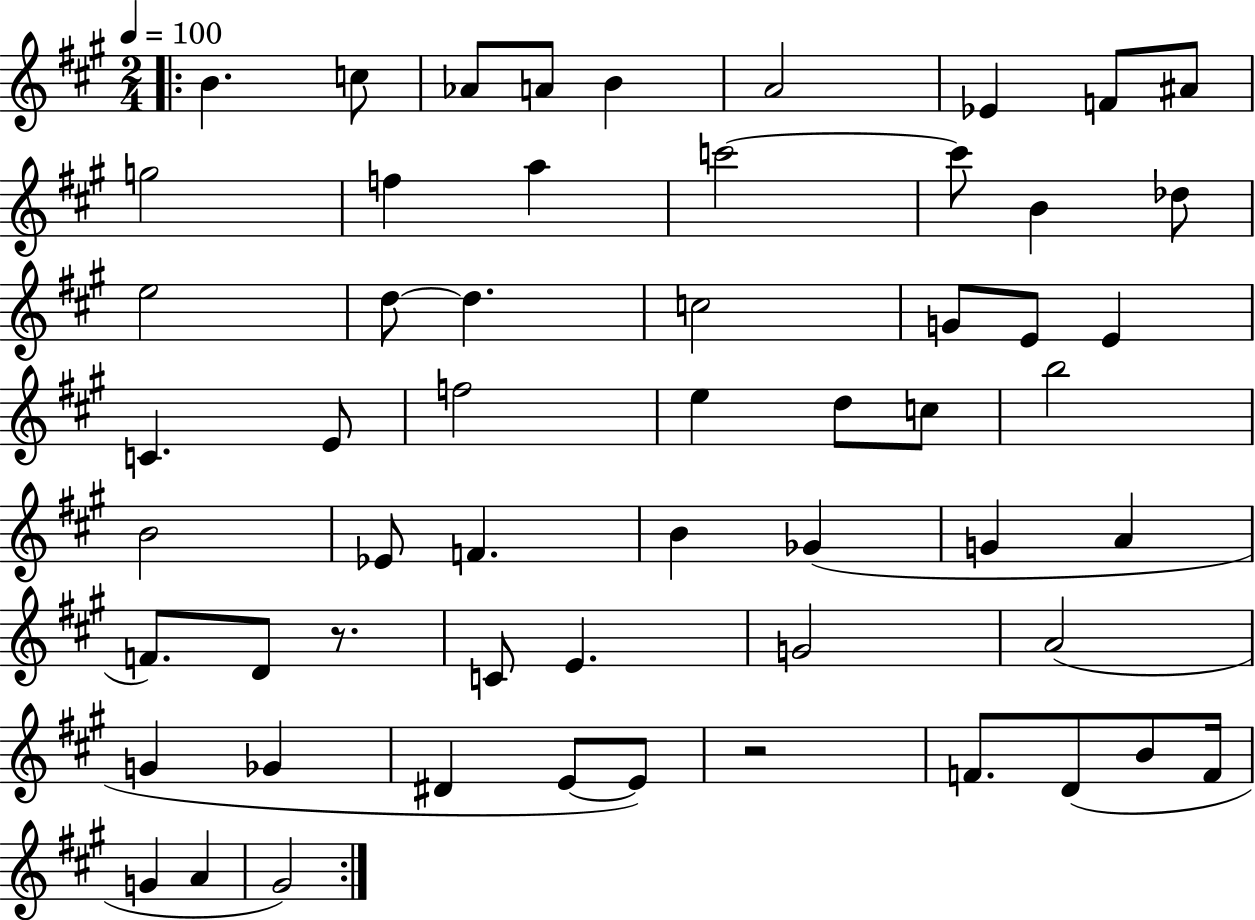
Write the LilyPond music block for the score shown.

{
  \clef treble
  \numericTimeSignature
  \time 2/4
  \key a \major
  \tempo 4 = 100
  \repeat volta 2 { \bar ".|:" b'4. c''8 | aes'8 a'8 b'4 | a'2 | ees'4 f'8 ais'8 | \break g''2 | f''4 a''4 | c'''2~ | c'''8 b'4 des''8 | \break e''2 | d''8~ d''4. | c''2 | g'8 e'8 e'4 | \break c'4. e'8 | f''2 | e''4 d''8 c''8 | b''2 | \break b'2 | ees'8 f'4. | b'4 ges'4( | g'4 a'4 | \break f'8.) d'8 r8. | c'8 e'4. | g'2 | a'2( | \break g'4 ges'4 | dis'4 e'8~ e'8) | r2 | f'8. d'8( b'8 f'16 | \break g'4 a'4 | gis'2) | }
}